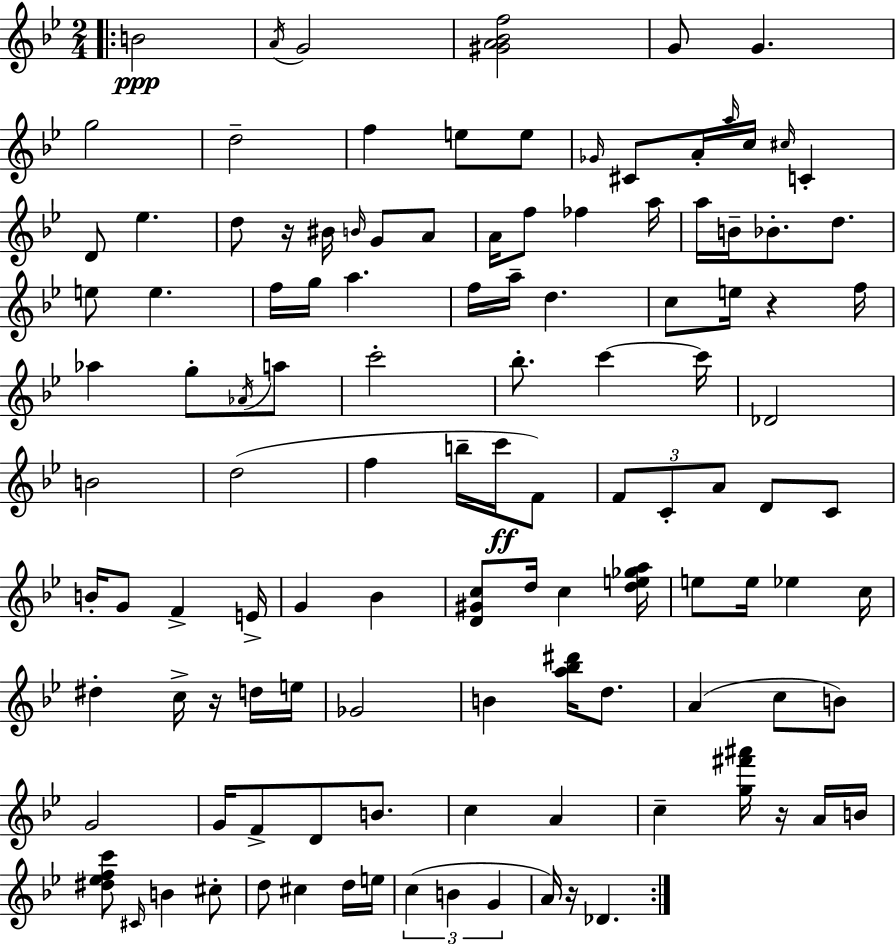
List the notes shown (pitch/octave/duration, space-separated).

B4/h {A4/s} G4/h [G#4,A4,Bb4,F5]/h G4/e G4/q. G5/h D5/h F5/q E5/e E5/e {Gb4/s} C#4/e A4/s {A5/s} C5/s {C#5/s} C4/q D4/e Eb5/q. D5/e R/s B#4/s {B4/s} G4/e A4/e A4/s F5/e Fb5/q A5/s A5/s B4/s Bb4/e. D5/e. E5/e E5/q. F5/s G5/s A5/q. F5/s A5/s D5/q. C5/e E5/s R/q F5/s Ab5/q G5/e {Ab4/s} A5/e C6/h Bb5/e. C6/q C6/s Db4/h B4/h D5/h F5/q B5/s C6/s F4/e 3(F4/e C4/e A4/e) D4/e C4/e B4/s G4/e F4/q E4/s G4/q Bb4/q [D4,G#4,C5]/e D5/s C5/q [D5,E5,Gb5,A5]/s E5/e E5/s Eb5/q C5/s D#5/q C5/s R/s D5/s E5/s Gb4/h B4/q [A5,Bb5,D#6]/s D5/e. A4/q C5/e B4/e G4/h G4/s F4/e D4/e B4/e. C5/q A4/q C5/q [G5,F#6,A#6]/s R/s A4/s B4/s [D#5,Eb5,F5,C6]/e {C#4/s} B4/q C#5/e D5/e C#5/q D5/s E5/s 3(C5/q B4/q G4/q) A4/s R/s Db4/q.